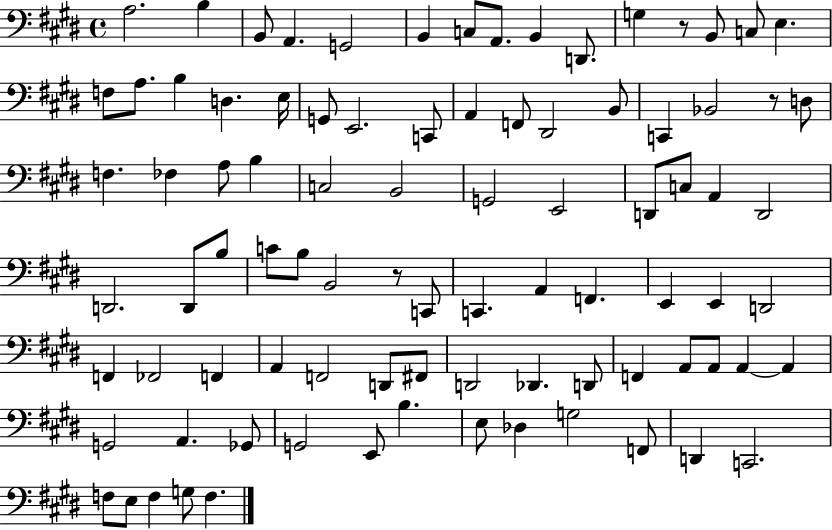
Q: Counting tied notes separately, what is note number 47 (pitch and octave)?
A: B2